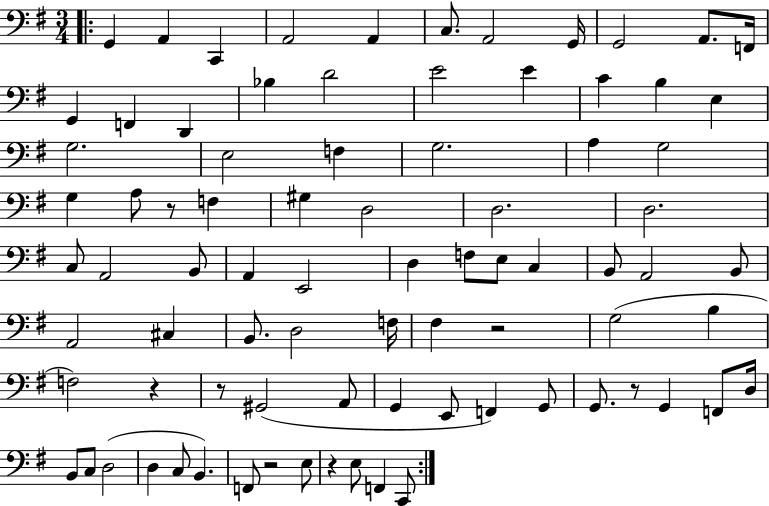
G2/q A2/q C2/q A2/h A2/q C3/e. A2/h G2/s G2/h A2/e. F2/s G2/q F2/q D2/q Bb3/q D4/h E4/h E4/q C4/q B3/q E3/q G3/h. E3/h F3/q G3/h. A3/q G3/h G3/q A3/e R/e F3/q G#3/q D3/h D3/h. D3/h. C3/e A2/h B2/e A2/q E2/h D3/q F3/e E3/e C3/q B2/e A2/h B2/e A2/h C#3/q B2/e. D3/h F3/s F#3/q R/h G3/h B3/q F3/h R/q R/e G#2/h A2/e G2/q E2/e F2/q G2/e G2/e. R/e G2/q F2/e D3/s B2/e C3/e D3/h D3/q C3/e B2/q. F2/e R/h E3/e R/q E3/e F2/q C2/e